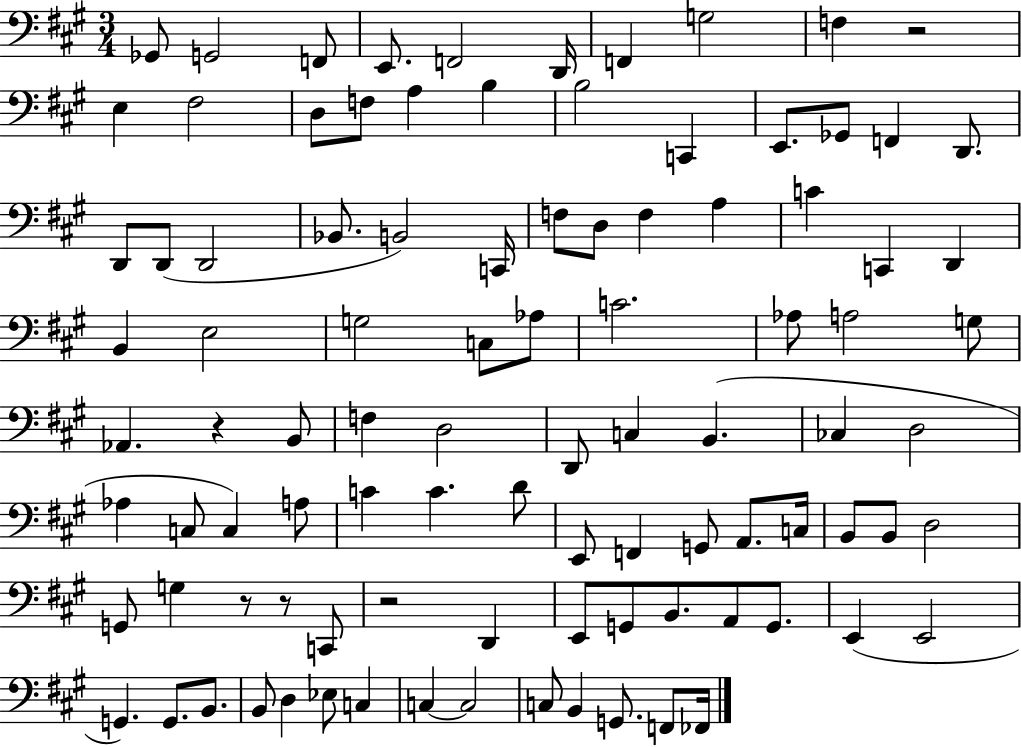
{
  \clef bass
  \numericTimeSignature
  \time 3/4
  \key a \major
  ges,8 g,2 f,8 | e,8. f,2 d,16 | f,4 g2 | f4 r2 | \break e4 fis2 | d8 f8 a4 b4 | b2 c,4 | e,8. ges,8 f,4 d,8. | \break d,8 d,8( d,2 | bes,8. b,2) c,16 | f8 d8 f4 a4 | c'4 c,4 d,4 | \break b,4 e2 | g2 c8 aes8 | c'2. | aes8 a2 g8 | \break aes,4. r4 b,8 | f4 d2 | d,8 c4 b,4.( | ces4 d2 | \break aes4 c8 c4) a8 | c'4 c'4. d'8 | e,8 f,4 g,8 a,8. c16 | b,8 b,8 d2 | \break g,8 g4 r8 r8 c,8 | r2 d,4 | e,8 g,8 b,8. a,8 g,8. | e,4( e,2 | \break g,4.) g,8. b,8. | b,8 d4 ees8 c4 | c4~ c2 | c8 b,4 g,8. f,8 fes,16 | \break \bar "|."
}